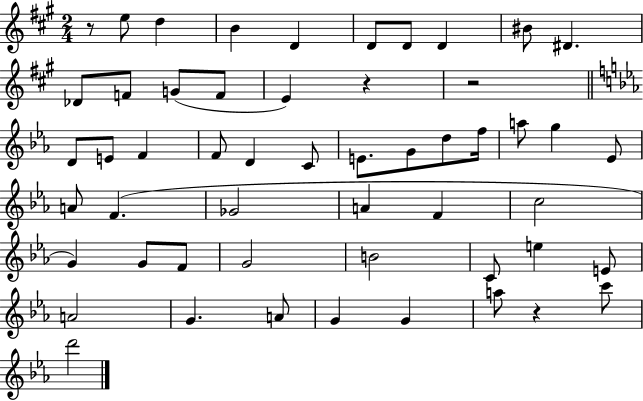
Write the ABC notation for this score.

X:1
T:
M:2/4
L:1/8
K:A
z e d2 | B2 D2 | D D D2 | ^B ^D3 |
_D =F (=G =F | E2) z2 | z4 ||
K:Cm
D =E F2 | F D2 C | =E3/2 G d f/2 | =a g2 E |
=A (F3 | _G4 | =A2 F2 | c4 |
G2) G F | G4 | =B4 | C =e2 =E |
=A4 | G3 =A | G2 G2 | =a z2 c' |
d'4 |]